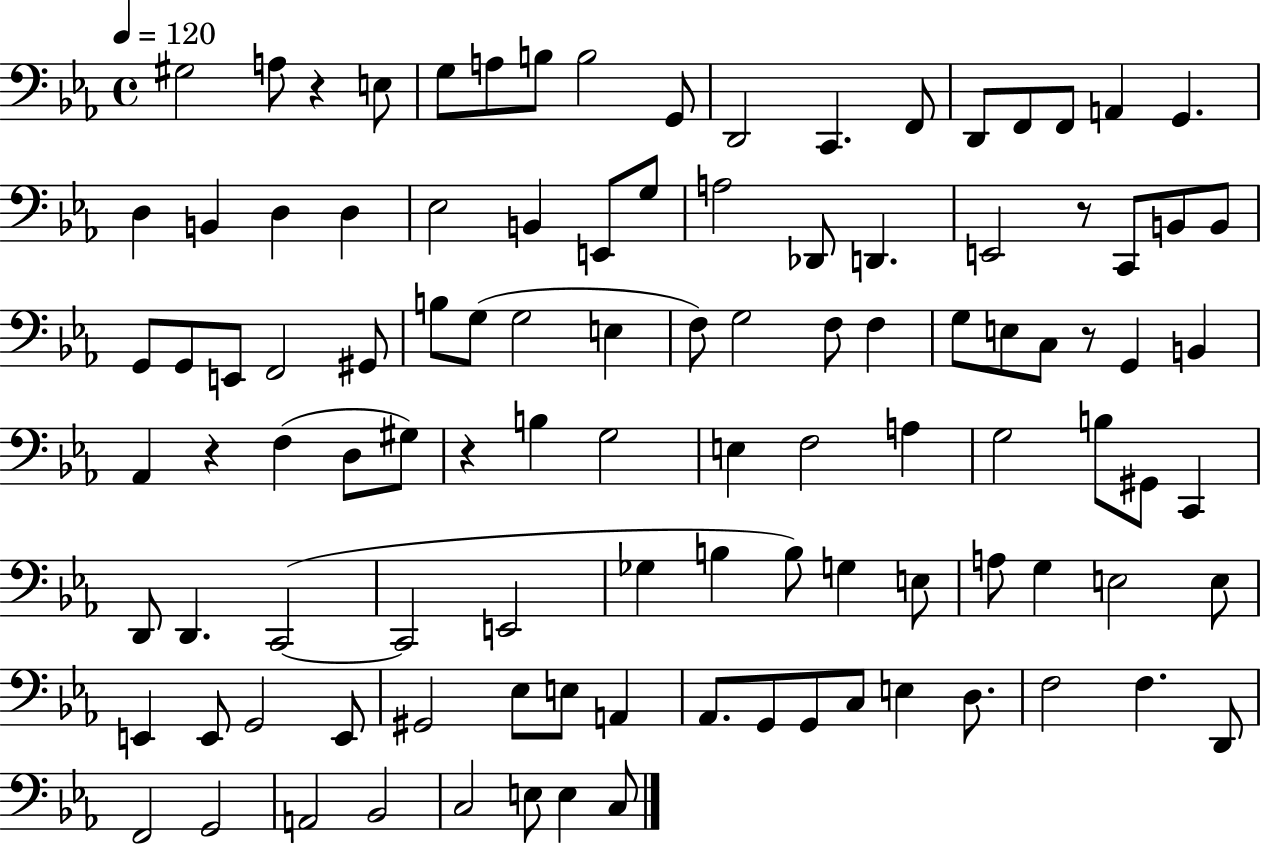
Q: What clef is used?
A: bass